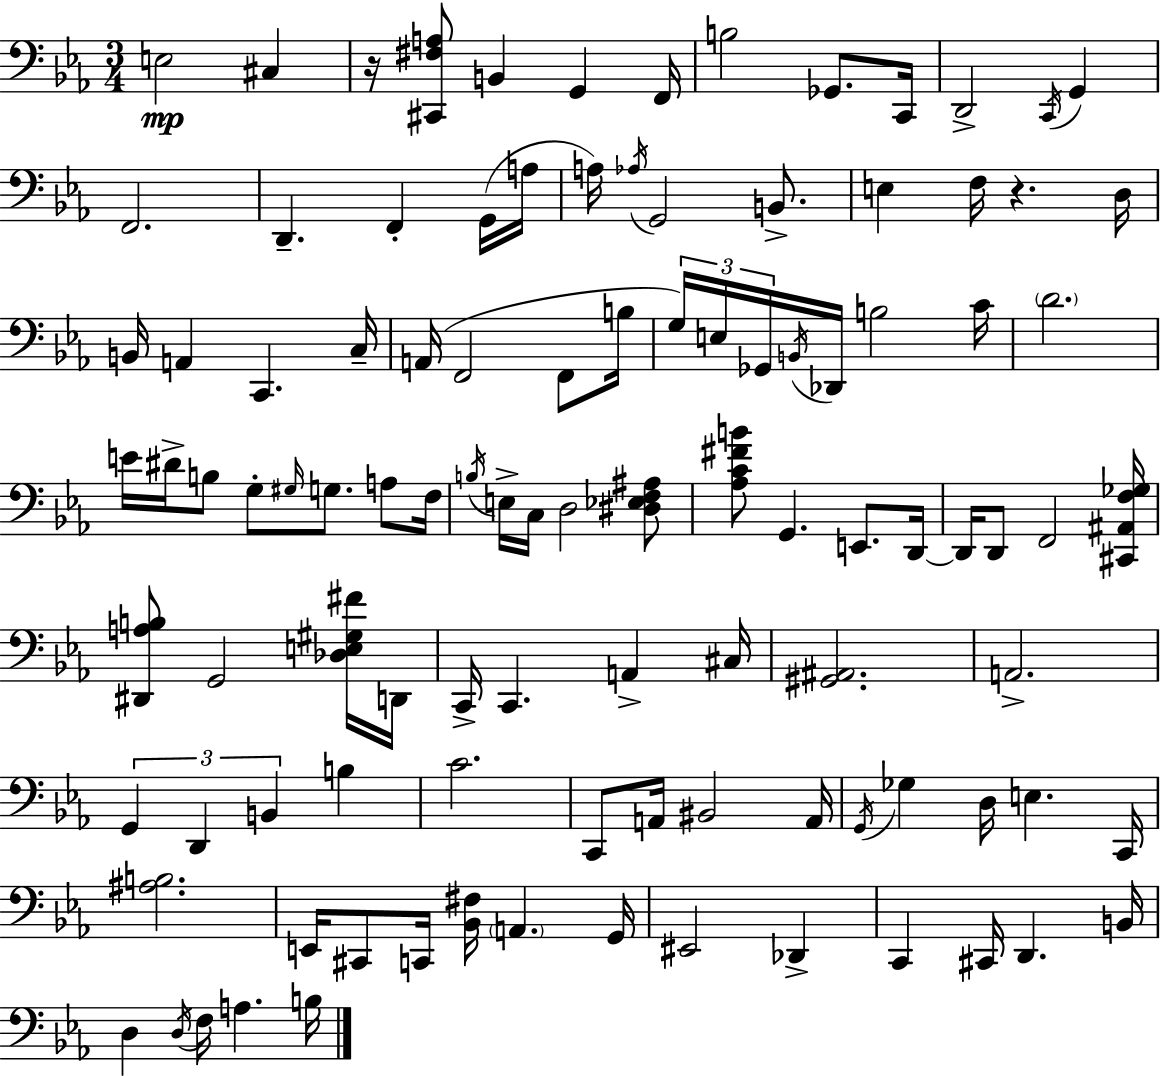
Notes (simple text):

E3/h C#3/q R/s [C#2,F#3,A3]/e B2/q G2/q F2/s B3/h Gb2/e. C2/s D2/h {C2/s} G2/q F2/h. D2/q. F2/q G2/s A3/s A3/s {Ab3/s} G2/h B2/e. E3/q F3/s R/q. D3/s B2/s A2/q C2/q. C3/s A2/s F2/h F2/e B3/s 3(G3/s E3/s Gb2/s) {B2/s} Db2/s B3/h C4/s D4/h. E4/s D#4/s B3/e G3/e {G#3/s} G3/e. A3/e F3/s {B3/s} E3/s C3/s D3/h [D#3,Eb3,F3,A#3]/e [Ab3,C4,F#4,B4]/e G2/q. E2/e. D2/s D2/s D2/e F2/h [C#2,A#2,F3,Gb3]/s [D#2,A3,B3]/e G2/h [Db3,E3,G#3,F#4]/s D2/s C2/s C2/q. A2/q C#3/s [G#2,A#2]/h. A2/h. 3(G2/q D2/q B2/q) B3/q C4/h. C2/e A2/s B#2/h A2/s {G2/s} Gb3/q D3/s E3/q. C2/s [A#3,B3]/h. E2/s C#2/e C2/s [Bb2,F#3]/s A2/q. G2/s E#2/h Db2/q C2/q C#2/s D2/q. B2/s D3/q {D3/s} F3/s A3/q. B3/s